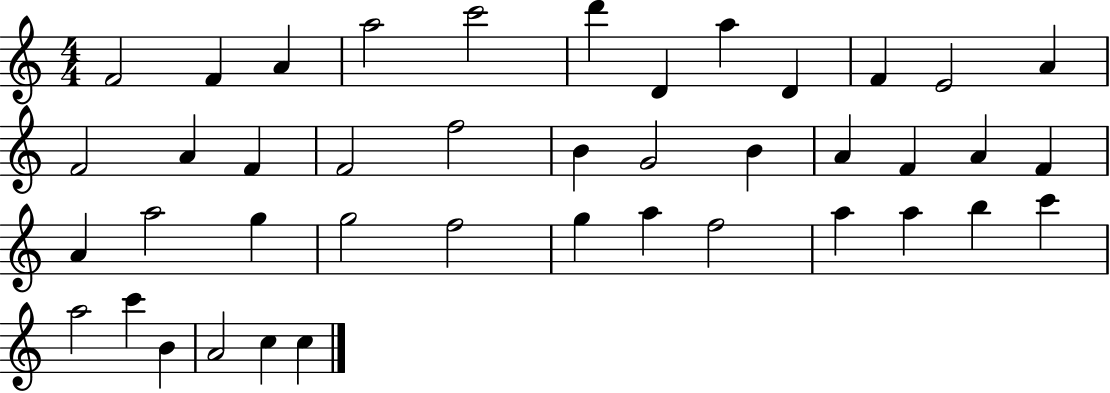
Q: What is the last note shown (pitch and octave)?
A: C5